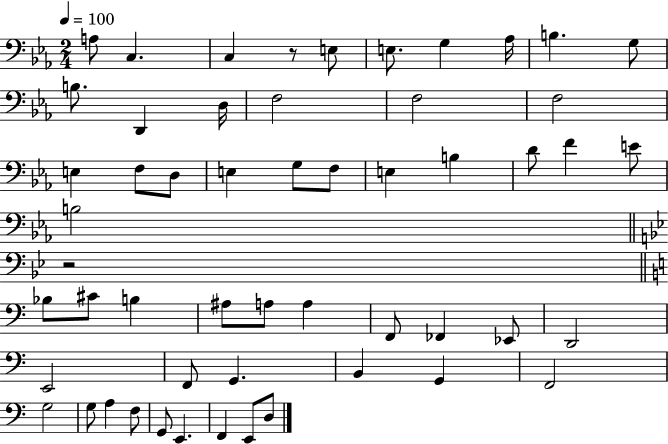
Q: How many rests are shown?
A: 2